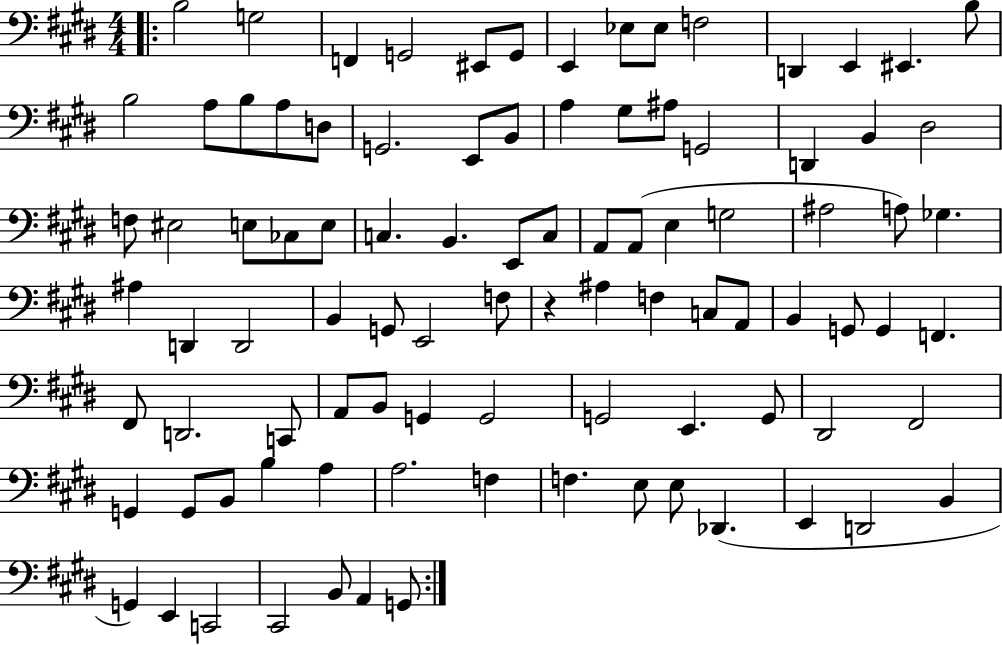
{
  \clef bass
  \numericTimeSignature
  \time 4/4
  \key e \major
  \repeat volta 2 { \bar ".|:" b2 g2 | f,4 g,2 eis,8 g,8 | e,4 ees8 ees8 f2 | d,4 e,4 eis,4. b8 | \break b2 a8 b8 a8 d8 | g,2. e,8 b,8 | a4 gis8 ais8 g,2 | d,4 b,4 dis2 | \break f8 eis2 e8 ces8 e8 | c4. b,4. e,8 c8 | a,8 a,8( e4 g2 | ais2 a8) ges4. | \break ais4 d,4 d,2 | b,4 g,8 e,2 f8 | r4 ais4 f4 c8 a,8 | b,4 g,8 g,4 f,4. | \break fis,8 d,2. c,8 | a,8 b,8 g,4 g,2 | g,2 e,4. g,8 | dis,2 fis,2 | \break g,4 g,8 b,8 b4 a4 | a2. f4 | f4. e8 e8 des,4.( | e,4 d,2 b,4 | \break g,4) e,4 c,2 | cis,2 b,8 a,4 g,8 | }
}